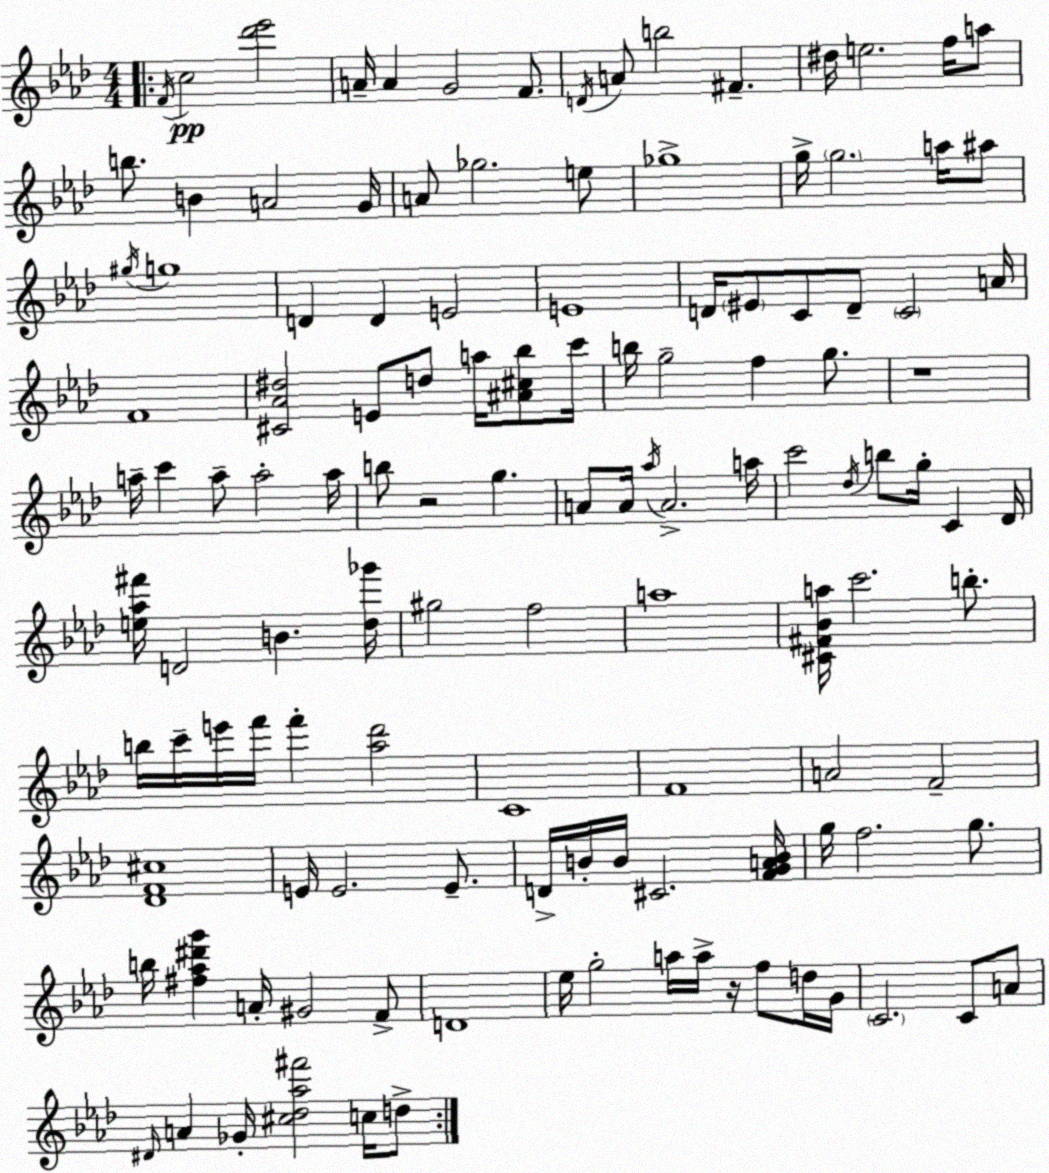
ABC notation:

X:1
T:
M:4/4
L:1/8
K:Ab
|: {/F/2} !pp!c4 [d'e']4 | !tenuto!=A/2 =A2 G4 F3/2 | {/=D/2} =A =b4 !tenuto!^F3 | ^d/2 =e6 f/2 =a |
=b3/2 =B2 =A4 G/2 | =A _g6 =e | !accent!_g8 | !accent!g/2 g6 =a/2 ^a |
{/^g/2} =g8 | =D2 =D2 =E4 | =E8 | =D/2 ^E C !tenuto!=D C4 =A/2 |
F8 | [^CA^d]4 =E =d =a/2 [^A^cb] =c'/2 | =b/2 !tenuto!g4 f2 g3/2 | z8 |
!tenuto!=a/2 c'2 !tenuto!=a .=a4 =a/2 | =b z4 g3 | =A =A/2 {/_a/2} !accent!=A6 =a/2 | c'4 {/d/2} =b .g/2 C2 D/2 |
[=ea^f']/2 =D4 =B3 [_d_g']/2 | ^g4 f4 | =a8 | [^C^FB=a]/2 =c'6 .=b3/2 |
=b/2 !tenuto!c'/2 =e'/2 f'/2 .f'2 [ad']4 | C8 | F8 | =A4 !tenuto!F4 |
[DF^c]8 | =E/2 =E6 !tenuto!=E3/2 | !accent!=D/2 .=B/2 =B/2 ^C6 [FG=A=B]/2 | g/2 f6 g3/2 |
=b/2 [^fa^d'g']2 .=A/2 ^G4 !accent!=F | =D8 | e/2 .g4 =a/2 !accent!=a/2 z/2 f =d/2 G/2 | C6 C =A |
{^D/2} =A2 ._G/2 [^c_d_a^f']4 =c/2 !accent!=d :|